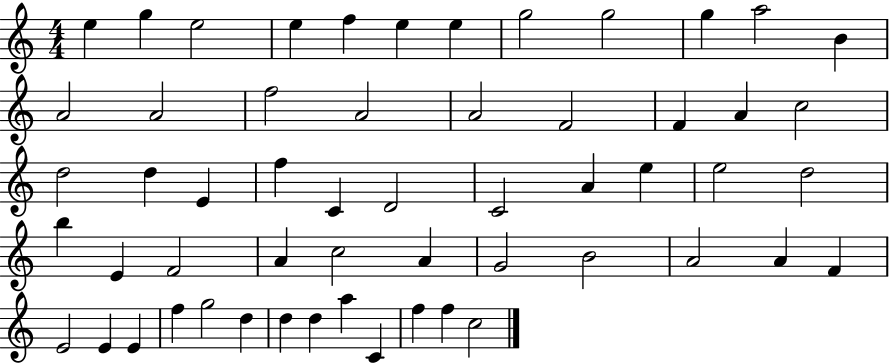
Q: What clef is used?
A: treble